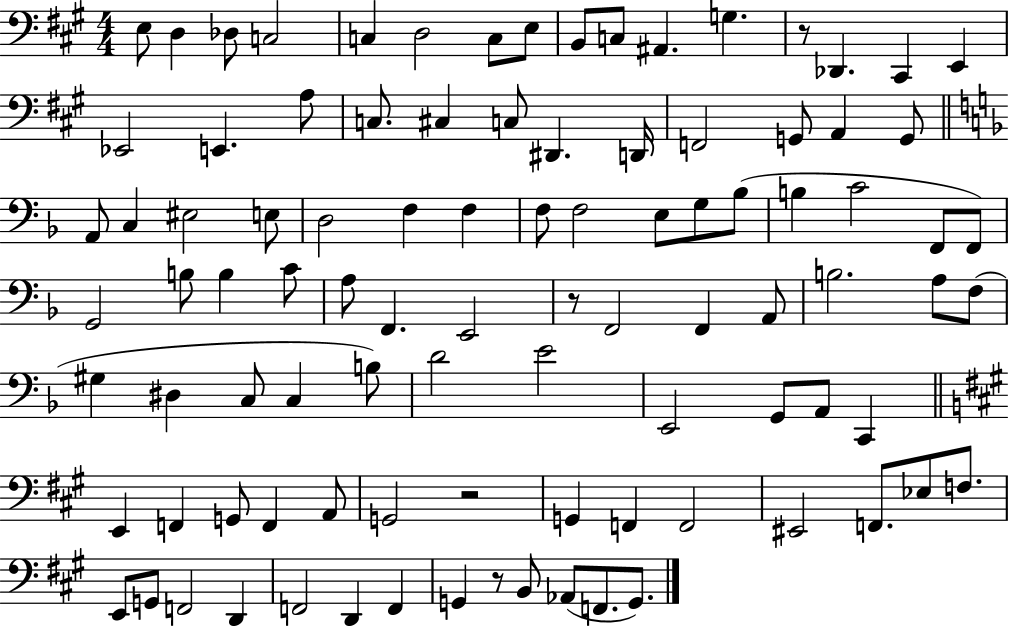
E3/e D3/q Db3/e C3/h C3/q D3/h C3/e E3/e B2/e C3/e A#2/q. G3/q. R/e Db2/q. C#2/q E2/q Eb2/h E2/q. A3/e C3/e. C#3/q C3/e D#2/q. D2/s F2/h G2/e A2/q G2/e A2/e C3/q E#3/h E3/e D3/h F3/q F3/q F3/e F3/h E3/e G3/e Bb3/e B3/q C4/h F2/e F2/e G2/h B3/e B3/q C4/e A3/e F2/q. E2/h R/e F2/h F2/q A2/e B3/h. A3/e F3/e G#3/q D#3/q C3/e C3/q B3/e D4/h E4/h E2/h G2/e A2/e C2/q E2/q F2/q G2/e F2/q A2/e G2/h R/h G2/q F2/q F2/h E#2/h F2/e. Eb3/e F3/e. E2/e G2/e F2/h D2/q F2/h D2/q F2/q G2/q R/e B2/e Ab2/e F2/e. G2/e.